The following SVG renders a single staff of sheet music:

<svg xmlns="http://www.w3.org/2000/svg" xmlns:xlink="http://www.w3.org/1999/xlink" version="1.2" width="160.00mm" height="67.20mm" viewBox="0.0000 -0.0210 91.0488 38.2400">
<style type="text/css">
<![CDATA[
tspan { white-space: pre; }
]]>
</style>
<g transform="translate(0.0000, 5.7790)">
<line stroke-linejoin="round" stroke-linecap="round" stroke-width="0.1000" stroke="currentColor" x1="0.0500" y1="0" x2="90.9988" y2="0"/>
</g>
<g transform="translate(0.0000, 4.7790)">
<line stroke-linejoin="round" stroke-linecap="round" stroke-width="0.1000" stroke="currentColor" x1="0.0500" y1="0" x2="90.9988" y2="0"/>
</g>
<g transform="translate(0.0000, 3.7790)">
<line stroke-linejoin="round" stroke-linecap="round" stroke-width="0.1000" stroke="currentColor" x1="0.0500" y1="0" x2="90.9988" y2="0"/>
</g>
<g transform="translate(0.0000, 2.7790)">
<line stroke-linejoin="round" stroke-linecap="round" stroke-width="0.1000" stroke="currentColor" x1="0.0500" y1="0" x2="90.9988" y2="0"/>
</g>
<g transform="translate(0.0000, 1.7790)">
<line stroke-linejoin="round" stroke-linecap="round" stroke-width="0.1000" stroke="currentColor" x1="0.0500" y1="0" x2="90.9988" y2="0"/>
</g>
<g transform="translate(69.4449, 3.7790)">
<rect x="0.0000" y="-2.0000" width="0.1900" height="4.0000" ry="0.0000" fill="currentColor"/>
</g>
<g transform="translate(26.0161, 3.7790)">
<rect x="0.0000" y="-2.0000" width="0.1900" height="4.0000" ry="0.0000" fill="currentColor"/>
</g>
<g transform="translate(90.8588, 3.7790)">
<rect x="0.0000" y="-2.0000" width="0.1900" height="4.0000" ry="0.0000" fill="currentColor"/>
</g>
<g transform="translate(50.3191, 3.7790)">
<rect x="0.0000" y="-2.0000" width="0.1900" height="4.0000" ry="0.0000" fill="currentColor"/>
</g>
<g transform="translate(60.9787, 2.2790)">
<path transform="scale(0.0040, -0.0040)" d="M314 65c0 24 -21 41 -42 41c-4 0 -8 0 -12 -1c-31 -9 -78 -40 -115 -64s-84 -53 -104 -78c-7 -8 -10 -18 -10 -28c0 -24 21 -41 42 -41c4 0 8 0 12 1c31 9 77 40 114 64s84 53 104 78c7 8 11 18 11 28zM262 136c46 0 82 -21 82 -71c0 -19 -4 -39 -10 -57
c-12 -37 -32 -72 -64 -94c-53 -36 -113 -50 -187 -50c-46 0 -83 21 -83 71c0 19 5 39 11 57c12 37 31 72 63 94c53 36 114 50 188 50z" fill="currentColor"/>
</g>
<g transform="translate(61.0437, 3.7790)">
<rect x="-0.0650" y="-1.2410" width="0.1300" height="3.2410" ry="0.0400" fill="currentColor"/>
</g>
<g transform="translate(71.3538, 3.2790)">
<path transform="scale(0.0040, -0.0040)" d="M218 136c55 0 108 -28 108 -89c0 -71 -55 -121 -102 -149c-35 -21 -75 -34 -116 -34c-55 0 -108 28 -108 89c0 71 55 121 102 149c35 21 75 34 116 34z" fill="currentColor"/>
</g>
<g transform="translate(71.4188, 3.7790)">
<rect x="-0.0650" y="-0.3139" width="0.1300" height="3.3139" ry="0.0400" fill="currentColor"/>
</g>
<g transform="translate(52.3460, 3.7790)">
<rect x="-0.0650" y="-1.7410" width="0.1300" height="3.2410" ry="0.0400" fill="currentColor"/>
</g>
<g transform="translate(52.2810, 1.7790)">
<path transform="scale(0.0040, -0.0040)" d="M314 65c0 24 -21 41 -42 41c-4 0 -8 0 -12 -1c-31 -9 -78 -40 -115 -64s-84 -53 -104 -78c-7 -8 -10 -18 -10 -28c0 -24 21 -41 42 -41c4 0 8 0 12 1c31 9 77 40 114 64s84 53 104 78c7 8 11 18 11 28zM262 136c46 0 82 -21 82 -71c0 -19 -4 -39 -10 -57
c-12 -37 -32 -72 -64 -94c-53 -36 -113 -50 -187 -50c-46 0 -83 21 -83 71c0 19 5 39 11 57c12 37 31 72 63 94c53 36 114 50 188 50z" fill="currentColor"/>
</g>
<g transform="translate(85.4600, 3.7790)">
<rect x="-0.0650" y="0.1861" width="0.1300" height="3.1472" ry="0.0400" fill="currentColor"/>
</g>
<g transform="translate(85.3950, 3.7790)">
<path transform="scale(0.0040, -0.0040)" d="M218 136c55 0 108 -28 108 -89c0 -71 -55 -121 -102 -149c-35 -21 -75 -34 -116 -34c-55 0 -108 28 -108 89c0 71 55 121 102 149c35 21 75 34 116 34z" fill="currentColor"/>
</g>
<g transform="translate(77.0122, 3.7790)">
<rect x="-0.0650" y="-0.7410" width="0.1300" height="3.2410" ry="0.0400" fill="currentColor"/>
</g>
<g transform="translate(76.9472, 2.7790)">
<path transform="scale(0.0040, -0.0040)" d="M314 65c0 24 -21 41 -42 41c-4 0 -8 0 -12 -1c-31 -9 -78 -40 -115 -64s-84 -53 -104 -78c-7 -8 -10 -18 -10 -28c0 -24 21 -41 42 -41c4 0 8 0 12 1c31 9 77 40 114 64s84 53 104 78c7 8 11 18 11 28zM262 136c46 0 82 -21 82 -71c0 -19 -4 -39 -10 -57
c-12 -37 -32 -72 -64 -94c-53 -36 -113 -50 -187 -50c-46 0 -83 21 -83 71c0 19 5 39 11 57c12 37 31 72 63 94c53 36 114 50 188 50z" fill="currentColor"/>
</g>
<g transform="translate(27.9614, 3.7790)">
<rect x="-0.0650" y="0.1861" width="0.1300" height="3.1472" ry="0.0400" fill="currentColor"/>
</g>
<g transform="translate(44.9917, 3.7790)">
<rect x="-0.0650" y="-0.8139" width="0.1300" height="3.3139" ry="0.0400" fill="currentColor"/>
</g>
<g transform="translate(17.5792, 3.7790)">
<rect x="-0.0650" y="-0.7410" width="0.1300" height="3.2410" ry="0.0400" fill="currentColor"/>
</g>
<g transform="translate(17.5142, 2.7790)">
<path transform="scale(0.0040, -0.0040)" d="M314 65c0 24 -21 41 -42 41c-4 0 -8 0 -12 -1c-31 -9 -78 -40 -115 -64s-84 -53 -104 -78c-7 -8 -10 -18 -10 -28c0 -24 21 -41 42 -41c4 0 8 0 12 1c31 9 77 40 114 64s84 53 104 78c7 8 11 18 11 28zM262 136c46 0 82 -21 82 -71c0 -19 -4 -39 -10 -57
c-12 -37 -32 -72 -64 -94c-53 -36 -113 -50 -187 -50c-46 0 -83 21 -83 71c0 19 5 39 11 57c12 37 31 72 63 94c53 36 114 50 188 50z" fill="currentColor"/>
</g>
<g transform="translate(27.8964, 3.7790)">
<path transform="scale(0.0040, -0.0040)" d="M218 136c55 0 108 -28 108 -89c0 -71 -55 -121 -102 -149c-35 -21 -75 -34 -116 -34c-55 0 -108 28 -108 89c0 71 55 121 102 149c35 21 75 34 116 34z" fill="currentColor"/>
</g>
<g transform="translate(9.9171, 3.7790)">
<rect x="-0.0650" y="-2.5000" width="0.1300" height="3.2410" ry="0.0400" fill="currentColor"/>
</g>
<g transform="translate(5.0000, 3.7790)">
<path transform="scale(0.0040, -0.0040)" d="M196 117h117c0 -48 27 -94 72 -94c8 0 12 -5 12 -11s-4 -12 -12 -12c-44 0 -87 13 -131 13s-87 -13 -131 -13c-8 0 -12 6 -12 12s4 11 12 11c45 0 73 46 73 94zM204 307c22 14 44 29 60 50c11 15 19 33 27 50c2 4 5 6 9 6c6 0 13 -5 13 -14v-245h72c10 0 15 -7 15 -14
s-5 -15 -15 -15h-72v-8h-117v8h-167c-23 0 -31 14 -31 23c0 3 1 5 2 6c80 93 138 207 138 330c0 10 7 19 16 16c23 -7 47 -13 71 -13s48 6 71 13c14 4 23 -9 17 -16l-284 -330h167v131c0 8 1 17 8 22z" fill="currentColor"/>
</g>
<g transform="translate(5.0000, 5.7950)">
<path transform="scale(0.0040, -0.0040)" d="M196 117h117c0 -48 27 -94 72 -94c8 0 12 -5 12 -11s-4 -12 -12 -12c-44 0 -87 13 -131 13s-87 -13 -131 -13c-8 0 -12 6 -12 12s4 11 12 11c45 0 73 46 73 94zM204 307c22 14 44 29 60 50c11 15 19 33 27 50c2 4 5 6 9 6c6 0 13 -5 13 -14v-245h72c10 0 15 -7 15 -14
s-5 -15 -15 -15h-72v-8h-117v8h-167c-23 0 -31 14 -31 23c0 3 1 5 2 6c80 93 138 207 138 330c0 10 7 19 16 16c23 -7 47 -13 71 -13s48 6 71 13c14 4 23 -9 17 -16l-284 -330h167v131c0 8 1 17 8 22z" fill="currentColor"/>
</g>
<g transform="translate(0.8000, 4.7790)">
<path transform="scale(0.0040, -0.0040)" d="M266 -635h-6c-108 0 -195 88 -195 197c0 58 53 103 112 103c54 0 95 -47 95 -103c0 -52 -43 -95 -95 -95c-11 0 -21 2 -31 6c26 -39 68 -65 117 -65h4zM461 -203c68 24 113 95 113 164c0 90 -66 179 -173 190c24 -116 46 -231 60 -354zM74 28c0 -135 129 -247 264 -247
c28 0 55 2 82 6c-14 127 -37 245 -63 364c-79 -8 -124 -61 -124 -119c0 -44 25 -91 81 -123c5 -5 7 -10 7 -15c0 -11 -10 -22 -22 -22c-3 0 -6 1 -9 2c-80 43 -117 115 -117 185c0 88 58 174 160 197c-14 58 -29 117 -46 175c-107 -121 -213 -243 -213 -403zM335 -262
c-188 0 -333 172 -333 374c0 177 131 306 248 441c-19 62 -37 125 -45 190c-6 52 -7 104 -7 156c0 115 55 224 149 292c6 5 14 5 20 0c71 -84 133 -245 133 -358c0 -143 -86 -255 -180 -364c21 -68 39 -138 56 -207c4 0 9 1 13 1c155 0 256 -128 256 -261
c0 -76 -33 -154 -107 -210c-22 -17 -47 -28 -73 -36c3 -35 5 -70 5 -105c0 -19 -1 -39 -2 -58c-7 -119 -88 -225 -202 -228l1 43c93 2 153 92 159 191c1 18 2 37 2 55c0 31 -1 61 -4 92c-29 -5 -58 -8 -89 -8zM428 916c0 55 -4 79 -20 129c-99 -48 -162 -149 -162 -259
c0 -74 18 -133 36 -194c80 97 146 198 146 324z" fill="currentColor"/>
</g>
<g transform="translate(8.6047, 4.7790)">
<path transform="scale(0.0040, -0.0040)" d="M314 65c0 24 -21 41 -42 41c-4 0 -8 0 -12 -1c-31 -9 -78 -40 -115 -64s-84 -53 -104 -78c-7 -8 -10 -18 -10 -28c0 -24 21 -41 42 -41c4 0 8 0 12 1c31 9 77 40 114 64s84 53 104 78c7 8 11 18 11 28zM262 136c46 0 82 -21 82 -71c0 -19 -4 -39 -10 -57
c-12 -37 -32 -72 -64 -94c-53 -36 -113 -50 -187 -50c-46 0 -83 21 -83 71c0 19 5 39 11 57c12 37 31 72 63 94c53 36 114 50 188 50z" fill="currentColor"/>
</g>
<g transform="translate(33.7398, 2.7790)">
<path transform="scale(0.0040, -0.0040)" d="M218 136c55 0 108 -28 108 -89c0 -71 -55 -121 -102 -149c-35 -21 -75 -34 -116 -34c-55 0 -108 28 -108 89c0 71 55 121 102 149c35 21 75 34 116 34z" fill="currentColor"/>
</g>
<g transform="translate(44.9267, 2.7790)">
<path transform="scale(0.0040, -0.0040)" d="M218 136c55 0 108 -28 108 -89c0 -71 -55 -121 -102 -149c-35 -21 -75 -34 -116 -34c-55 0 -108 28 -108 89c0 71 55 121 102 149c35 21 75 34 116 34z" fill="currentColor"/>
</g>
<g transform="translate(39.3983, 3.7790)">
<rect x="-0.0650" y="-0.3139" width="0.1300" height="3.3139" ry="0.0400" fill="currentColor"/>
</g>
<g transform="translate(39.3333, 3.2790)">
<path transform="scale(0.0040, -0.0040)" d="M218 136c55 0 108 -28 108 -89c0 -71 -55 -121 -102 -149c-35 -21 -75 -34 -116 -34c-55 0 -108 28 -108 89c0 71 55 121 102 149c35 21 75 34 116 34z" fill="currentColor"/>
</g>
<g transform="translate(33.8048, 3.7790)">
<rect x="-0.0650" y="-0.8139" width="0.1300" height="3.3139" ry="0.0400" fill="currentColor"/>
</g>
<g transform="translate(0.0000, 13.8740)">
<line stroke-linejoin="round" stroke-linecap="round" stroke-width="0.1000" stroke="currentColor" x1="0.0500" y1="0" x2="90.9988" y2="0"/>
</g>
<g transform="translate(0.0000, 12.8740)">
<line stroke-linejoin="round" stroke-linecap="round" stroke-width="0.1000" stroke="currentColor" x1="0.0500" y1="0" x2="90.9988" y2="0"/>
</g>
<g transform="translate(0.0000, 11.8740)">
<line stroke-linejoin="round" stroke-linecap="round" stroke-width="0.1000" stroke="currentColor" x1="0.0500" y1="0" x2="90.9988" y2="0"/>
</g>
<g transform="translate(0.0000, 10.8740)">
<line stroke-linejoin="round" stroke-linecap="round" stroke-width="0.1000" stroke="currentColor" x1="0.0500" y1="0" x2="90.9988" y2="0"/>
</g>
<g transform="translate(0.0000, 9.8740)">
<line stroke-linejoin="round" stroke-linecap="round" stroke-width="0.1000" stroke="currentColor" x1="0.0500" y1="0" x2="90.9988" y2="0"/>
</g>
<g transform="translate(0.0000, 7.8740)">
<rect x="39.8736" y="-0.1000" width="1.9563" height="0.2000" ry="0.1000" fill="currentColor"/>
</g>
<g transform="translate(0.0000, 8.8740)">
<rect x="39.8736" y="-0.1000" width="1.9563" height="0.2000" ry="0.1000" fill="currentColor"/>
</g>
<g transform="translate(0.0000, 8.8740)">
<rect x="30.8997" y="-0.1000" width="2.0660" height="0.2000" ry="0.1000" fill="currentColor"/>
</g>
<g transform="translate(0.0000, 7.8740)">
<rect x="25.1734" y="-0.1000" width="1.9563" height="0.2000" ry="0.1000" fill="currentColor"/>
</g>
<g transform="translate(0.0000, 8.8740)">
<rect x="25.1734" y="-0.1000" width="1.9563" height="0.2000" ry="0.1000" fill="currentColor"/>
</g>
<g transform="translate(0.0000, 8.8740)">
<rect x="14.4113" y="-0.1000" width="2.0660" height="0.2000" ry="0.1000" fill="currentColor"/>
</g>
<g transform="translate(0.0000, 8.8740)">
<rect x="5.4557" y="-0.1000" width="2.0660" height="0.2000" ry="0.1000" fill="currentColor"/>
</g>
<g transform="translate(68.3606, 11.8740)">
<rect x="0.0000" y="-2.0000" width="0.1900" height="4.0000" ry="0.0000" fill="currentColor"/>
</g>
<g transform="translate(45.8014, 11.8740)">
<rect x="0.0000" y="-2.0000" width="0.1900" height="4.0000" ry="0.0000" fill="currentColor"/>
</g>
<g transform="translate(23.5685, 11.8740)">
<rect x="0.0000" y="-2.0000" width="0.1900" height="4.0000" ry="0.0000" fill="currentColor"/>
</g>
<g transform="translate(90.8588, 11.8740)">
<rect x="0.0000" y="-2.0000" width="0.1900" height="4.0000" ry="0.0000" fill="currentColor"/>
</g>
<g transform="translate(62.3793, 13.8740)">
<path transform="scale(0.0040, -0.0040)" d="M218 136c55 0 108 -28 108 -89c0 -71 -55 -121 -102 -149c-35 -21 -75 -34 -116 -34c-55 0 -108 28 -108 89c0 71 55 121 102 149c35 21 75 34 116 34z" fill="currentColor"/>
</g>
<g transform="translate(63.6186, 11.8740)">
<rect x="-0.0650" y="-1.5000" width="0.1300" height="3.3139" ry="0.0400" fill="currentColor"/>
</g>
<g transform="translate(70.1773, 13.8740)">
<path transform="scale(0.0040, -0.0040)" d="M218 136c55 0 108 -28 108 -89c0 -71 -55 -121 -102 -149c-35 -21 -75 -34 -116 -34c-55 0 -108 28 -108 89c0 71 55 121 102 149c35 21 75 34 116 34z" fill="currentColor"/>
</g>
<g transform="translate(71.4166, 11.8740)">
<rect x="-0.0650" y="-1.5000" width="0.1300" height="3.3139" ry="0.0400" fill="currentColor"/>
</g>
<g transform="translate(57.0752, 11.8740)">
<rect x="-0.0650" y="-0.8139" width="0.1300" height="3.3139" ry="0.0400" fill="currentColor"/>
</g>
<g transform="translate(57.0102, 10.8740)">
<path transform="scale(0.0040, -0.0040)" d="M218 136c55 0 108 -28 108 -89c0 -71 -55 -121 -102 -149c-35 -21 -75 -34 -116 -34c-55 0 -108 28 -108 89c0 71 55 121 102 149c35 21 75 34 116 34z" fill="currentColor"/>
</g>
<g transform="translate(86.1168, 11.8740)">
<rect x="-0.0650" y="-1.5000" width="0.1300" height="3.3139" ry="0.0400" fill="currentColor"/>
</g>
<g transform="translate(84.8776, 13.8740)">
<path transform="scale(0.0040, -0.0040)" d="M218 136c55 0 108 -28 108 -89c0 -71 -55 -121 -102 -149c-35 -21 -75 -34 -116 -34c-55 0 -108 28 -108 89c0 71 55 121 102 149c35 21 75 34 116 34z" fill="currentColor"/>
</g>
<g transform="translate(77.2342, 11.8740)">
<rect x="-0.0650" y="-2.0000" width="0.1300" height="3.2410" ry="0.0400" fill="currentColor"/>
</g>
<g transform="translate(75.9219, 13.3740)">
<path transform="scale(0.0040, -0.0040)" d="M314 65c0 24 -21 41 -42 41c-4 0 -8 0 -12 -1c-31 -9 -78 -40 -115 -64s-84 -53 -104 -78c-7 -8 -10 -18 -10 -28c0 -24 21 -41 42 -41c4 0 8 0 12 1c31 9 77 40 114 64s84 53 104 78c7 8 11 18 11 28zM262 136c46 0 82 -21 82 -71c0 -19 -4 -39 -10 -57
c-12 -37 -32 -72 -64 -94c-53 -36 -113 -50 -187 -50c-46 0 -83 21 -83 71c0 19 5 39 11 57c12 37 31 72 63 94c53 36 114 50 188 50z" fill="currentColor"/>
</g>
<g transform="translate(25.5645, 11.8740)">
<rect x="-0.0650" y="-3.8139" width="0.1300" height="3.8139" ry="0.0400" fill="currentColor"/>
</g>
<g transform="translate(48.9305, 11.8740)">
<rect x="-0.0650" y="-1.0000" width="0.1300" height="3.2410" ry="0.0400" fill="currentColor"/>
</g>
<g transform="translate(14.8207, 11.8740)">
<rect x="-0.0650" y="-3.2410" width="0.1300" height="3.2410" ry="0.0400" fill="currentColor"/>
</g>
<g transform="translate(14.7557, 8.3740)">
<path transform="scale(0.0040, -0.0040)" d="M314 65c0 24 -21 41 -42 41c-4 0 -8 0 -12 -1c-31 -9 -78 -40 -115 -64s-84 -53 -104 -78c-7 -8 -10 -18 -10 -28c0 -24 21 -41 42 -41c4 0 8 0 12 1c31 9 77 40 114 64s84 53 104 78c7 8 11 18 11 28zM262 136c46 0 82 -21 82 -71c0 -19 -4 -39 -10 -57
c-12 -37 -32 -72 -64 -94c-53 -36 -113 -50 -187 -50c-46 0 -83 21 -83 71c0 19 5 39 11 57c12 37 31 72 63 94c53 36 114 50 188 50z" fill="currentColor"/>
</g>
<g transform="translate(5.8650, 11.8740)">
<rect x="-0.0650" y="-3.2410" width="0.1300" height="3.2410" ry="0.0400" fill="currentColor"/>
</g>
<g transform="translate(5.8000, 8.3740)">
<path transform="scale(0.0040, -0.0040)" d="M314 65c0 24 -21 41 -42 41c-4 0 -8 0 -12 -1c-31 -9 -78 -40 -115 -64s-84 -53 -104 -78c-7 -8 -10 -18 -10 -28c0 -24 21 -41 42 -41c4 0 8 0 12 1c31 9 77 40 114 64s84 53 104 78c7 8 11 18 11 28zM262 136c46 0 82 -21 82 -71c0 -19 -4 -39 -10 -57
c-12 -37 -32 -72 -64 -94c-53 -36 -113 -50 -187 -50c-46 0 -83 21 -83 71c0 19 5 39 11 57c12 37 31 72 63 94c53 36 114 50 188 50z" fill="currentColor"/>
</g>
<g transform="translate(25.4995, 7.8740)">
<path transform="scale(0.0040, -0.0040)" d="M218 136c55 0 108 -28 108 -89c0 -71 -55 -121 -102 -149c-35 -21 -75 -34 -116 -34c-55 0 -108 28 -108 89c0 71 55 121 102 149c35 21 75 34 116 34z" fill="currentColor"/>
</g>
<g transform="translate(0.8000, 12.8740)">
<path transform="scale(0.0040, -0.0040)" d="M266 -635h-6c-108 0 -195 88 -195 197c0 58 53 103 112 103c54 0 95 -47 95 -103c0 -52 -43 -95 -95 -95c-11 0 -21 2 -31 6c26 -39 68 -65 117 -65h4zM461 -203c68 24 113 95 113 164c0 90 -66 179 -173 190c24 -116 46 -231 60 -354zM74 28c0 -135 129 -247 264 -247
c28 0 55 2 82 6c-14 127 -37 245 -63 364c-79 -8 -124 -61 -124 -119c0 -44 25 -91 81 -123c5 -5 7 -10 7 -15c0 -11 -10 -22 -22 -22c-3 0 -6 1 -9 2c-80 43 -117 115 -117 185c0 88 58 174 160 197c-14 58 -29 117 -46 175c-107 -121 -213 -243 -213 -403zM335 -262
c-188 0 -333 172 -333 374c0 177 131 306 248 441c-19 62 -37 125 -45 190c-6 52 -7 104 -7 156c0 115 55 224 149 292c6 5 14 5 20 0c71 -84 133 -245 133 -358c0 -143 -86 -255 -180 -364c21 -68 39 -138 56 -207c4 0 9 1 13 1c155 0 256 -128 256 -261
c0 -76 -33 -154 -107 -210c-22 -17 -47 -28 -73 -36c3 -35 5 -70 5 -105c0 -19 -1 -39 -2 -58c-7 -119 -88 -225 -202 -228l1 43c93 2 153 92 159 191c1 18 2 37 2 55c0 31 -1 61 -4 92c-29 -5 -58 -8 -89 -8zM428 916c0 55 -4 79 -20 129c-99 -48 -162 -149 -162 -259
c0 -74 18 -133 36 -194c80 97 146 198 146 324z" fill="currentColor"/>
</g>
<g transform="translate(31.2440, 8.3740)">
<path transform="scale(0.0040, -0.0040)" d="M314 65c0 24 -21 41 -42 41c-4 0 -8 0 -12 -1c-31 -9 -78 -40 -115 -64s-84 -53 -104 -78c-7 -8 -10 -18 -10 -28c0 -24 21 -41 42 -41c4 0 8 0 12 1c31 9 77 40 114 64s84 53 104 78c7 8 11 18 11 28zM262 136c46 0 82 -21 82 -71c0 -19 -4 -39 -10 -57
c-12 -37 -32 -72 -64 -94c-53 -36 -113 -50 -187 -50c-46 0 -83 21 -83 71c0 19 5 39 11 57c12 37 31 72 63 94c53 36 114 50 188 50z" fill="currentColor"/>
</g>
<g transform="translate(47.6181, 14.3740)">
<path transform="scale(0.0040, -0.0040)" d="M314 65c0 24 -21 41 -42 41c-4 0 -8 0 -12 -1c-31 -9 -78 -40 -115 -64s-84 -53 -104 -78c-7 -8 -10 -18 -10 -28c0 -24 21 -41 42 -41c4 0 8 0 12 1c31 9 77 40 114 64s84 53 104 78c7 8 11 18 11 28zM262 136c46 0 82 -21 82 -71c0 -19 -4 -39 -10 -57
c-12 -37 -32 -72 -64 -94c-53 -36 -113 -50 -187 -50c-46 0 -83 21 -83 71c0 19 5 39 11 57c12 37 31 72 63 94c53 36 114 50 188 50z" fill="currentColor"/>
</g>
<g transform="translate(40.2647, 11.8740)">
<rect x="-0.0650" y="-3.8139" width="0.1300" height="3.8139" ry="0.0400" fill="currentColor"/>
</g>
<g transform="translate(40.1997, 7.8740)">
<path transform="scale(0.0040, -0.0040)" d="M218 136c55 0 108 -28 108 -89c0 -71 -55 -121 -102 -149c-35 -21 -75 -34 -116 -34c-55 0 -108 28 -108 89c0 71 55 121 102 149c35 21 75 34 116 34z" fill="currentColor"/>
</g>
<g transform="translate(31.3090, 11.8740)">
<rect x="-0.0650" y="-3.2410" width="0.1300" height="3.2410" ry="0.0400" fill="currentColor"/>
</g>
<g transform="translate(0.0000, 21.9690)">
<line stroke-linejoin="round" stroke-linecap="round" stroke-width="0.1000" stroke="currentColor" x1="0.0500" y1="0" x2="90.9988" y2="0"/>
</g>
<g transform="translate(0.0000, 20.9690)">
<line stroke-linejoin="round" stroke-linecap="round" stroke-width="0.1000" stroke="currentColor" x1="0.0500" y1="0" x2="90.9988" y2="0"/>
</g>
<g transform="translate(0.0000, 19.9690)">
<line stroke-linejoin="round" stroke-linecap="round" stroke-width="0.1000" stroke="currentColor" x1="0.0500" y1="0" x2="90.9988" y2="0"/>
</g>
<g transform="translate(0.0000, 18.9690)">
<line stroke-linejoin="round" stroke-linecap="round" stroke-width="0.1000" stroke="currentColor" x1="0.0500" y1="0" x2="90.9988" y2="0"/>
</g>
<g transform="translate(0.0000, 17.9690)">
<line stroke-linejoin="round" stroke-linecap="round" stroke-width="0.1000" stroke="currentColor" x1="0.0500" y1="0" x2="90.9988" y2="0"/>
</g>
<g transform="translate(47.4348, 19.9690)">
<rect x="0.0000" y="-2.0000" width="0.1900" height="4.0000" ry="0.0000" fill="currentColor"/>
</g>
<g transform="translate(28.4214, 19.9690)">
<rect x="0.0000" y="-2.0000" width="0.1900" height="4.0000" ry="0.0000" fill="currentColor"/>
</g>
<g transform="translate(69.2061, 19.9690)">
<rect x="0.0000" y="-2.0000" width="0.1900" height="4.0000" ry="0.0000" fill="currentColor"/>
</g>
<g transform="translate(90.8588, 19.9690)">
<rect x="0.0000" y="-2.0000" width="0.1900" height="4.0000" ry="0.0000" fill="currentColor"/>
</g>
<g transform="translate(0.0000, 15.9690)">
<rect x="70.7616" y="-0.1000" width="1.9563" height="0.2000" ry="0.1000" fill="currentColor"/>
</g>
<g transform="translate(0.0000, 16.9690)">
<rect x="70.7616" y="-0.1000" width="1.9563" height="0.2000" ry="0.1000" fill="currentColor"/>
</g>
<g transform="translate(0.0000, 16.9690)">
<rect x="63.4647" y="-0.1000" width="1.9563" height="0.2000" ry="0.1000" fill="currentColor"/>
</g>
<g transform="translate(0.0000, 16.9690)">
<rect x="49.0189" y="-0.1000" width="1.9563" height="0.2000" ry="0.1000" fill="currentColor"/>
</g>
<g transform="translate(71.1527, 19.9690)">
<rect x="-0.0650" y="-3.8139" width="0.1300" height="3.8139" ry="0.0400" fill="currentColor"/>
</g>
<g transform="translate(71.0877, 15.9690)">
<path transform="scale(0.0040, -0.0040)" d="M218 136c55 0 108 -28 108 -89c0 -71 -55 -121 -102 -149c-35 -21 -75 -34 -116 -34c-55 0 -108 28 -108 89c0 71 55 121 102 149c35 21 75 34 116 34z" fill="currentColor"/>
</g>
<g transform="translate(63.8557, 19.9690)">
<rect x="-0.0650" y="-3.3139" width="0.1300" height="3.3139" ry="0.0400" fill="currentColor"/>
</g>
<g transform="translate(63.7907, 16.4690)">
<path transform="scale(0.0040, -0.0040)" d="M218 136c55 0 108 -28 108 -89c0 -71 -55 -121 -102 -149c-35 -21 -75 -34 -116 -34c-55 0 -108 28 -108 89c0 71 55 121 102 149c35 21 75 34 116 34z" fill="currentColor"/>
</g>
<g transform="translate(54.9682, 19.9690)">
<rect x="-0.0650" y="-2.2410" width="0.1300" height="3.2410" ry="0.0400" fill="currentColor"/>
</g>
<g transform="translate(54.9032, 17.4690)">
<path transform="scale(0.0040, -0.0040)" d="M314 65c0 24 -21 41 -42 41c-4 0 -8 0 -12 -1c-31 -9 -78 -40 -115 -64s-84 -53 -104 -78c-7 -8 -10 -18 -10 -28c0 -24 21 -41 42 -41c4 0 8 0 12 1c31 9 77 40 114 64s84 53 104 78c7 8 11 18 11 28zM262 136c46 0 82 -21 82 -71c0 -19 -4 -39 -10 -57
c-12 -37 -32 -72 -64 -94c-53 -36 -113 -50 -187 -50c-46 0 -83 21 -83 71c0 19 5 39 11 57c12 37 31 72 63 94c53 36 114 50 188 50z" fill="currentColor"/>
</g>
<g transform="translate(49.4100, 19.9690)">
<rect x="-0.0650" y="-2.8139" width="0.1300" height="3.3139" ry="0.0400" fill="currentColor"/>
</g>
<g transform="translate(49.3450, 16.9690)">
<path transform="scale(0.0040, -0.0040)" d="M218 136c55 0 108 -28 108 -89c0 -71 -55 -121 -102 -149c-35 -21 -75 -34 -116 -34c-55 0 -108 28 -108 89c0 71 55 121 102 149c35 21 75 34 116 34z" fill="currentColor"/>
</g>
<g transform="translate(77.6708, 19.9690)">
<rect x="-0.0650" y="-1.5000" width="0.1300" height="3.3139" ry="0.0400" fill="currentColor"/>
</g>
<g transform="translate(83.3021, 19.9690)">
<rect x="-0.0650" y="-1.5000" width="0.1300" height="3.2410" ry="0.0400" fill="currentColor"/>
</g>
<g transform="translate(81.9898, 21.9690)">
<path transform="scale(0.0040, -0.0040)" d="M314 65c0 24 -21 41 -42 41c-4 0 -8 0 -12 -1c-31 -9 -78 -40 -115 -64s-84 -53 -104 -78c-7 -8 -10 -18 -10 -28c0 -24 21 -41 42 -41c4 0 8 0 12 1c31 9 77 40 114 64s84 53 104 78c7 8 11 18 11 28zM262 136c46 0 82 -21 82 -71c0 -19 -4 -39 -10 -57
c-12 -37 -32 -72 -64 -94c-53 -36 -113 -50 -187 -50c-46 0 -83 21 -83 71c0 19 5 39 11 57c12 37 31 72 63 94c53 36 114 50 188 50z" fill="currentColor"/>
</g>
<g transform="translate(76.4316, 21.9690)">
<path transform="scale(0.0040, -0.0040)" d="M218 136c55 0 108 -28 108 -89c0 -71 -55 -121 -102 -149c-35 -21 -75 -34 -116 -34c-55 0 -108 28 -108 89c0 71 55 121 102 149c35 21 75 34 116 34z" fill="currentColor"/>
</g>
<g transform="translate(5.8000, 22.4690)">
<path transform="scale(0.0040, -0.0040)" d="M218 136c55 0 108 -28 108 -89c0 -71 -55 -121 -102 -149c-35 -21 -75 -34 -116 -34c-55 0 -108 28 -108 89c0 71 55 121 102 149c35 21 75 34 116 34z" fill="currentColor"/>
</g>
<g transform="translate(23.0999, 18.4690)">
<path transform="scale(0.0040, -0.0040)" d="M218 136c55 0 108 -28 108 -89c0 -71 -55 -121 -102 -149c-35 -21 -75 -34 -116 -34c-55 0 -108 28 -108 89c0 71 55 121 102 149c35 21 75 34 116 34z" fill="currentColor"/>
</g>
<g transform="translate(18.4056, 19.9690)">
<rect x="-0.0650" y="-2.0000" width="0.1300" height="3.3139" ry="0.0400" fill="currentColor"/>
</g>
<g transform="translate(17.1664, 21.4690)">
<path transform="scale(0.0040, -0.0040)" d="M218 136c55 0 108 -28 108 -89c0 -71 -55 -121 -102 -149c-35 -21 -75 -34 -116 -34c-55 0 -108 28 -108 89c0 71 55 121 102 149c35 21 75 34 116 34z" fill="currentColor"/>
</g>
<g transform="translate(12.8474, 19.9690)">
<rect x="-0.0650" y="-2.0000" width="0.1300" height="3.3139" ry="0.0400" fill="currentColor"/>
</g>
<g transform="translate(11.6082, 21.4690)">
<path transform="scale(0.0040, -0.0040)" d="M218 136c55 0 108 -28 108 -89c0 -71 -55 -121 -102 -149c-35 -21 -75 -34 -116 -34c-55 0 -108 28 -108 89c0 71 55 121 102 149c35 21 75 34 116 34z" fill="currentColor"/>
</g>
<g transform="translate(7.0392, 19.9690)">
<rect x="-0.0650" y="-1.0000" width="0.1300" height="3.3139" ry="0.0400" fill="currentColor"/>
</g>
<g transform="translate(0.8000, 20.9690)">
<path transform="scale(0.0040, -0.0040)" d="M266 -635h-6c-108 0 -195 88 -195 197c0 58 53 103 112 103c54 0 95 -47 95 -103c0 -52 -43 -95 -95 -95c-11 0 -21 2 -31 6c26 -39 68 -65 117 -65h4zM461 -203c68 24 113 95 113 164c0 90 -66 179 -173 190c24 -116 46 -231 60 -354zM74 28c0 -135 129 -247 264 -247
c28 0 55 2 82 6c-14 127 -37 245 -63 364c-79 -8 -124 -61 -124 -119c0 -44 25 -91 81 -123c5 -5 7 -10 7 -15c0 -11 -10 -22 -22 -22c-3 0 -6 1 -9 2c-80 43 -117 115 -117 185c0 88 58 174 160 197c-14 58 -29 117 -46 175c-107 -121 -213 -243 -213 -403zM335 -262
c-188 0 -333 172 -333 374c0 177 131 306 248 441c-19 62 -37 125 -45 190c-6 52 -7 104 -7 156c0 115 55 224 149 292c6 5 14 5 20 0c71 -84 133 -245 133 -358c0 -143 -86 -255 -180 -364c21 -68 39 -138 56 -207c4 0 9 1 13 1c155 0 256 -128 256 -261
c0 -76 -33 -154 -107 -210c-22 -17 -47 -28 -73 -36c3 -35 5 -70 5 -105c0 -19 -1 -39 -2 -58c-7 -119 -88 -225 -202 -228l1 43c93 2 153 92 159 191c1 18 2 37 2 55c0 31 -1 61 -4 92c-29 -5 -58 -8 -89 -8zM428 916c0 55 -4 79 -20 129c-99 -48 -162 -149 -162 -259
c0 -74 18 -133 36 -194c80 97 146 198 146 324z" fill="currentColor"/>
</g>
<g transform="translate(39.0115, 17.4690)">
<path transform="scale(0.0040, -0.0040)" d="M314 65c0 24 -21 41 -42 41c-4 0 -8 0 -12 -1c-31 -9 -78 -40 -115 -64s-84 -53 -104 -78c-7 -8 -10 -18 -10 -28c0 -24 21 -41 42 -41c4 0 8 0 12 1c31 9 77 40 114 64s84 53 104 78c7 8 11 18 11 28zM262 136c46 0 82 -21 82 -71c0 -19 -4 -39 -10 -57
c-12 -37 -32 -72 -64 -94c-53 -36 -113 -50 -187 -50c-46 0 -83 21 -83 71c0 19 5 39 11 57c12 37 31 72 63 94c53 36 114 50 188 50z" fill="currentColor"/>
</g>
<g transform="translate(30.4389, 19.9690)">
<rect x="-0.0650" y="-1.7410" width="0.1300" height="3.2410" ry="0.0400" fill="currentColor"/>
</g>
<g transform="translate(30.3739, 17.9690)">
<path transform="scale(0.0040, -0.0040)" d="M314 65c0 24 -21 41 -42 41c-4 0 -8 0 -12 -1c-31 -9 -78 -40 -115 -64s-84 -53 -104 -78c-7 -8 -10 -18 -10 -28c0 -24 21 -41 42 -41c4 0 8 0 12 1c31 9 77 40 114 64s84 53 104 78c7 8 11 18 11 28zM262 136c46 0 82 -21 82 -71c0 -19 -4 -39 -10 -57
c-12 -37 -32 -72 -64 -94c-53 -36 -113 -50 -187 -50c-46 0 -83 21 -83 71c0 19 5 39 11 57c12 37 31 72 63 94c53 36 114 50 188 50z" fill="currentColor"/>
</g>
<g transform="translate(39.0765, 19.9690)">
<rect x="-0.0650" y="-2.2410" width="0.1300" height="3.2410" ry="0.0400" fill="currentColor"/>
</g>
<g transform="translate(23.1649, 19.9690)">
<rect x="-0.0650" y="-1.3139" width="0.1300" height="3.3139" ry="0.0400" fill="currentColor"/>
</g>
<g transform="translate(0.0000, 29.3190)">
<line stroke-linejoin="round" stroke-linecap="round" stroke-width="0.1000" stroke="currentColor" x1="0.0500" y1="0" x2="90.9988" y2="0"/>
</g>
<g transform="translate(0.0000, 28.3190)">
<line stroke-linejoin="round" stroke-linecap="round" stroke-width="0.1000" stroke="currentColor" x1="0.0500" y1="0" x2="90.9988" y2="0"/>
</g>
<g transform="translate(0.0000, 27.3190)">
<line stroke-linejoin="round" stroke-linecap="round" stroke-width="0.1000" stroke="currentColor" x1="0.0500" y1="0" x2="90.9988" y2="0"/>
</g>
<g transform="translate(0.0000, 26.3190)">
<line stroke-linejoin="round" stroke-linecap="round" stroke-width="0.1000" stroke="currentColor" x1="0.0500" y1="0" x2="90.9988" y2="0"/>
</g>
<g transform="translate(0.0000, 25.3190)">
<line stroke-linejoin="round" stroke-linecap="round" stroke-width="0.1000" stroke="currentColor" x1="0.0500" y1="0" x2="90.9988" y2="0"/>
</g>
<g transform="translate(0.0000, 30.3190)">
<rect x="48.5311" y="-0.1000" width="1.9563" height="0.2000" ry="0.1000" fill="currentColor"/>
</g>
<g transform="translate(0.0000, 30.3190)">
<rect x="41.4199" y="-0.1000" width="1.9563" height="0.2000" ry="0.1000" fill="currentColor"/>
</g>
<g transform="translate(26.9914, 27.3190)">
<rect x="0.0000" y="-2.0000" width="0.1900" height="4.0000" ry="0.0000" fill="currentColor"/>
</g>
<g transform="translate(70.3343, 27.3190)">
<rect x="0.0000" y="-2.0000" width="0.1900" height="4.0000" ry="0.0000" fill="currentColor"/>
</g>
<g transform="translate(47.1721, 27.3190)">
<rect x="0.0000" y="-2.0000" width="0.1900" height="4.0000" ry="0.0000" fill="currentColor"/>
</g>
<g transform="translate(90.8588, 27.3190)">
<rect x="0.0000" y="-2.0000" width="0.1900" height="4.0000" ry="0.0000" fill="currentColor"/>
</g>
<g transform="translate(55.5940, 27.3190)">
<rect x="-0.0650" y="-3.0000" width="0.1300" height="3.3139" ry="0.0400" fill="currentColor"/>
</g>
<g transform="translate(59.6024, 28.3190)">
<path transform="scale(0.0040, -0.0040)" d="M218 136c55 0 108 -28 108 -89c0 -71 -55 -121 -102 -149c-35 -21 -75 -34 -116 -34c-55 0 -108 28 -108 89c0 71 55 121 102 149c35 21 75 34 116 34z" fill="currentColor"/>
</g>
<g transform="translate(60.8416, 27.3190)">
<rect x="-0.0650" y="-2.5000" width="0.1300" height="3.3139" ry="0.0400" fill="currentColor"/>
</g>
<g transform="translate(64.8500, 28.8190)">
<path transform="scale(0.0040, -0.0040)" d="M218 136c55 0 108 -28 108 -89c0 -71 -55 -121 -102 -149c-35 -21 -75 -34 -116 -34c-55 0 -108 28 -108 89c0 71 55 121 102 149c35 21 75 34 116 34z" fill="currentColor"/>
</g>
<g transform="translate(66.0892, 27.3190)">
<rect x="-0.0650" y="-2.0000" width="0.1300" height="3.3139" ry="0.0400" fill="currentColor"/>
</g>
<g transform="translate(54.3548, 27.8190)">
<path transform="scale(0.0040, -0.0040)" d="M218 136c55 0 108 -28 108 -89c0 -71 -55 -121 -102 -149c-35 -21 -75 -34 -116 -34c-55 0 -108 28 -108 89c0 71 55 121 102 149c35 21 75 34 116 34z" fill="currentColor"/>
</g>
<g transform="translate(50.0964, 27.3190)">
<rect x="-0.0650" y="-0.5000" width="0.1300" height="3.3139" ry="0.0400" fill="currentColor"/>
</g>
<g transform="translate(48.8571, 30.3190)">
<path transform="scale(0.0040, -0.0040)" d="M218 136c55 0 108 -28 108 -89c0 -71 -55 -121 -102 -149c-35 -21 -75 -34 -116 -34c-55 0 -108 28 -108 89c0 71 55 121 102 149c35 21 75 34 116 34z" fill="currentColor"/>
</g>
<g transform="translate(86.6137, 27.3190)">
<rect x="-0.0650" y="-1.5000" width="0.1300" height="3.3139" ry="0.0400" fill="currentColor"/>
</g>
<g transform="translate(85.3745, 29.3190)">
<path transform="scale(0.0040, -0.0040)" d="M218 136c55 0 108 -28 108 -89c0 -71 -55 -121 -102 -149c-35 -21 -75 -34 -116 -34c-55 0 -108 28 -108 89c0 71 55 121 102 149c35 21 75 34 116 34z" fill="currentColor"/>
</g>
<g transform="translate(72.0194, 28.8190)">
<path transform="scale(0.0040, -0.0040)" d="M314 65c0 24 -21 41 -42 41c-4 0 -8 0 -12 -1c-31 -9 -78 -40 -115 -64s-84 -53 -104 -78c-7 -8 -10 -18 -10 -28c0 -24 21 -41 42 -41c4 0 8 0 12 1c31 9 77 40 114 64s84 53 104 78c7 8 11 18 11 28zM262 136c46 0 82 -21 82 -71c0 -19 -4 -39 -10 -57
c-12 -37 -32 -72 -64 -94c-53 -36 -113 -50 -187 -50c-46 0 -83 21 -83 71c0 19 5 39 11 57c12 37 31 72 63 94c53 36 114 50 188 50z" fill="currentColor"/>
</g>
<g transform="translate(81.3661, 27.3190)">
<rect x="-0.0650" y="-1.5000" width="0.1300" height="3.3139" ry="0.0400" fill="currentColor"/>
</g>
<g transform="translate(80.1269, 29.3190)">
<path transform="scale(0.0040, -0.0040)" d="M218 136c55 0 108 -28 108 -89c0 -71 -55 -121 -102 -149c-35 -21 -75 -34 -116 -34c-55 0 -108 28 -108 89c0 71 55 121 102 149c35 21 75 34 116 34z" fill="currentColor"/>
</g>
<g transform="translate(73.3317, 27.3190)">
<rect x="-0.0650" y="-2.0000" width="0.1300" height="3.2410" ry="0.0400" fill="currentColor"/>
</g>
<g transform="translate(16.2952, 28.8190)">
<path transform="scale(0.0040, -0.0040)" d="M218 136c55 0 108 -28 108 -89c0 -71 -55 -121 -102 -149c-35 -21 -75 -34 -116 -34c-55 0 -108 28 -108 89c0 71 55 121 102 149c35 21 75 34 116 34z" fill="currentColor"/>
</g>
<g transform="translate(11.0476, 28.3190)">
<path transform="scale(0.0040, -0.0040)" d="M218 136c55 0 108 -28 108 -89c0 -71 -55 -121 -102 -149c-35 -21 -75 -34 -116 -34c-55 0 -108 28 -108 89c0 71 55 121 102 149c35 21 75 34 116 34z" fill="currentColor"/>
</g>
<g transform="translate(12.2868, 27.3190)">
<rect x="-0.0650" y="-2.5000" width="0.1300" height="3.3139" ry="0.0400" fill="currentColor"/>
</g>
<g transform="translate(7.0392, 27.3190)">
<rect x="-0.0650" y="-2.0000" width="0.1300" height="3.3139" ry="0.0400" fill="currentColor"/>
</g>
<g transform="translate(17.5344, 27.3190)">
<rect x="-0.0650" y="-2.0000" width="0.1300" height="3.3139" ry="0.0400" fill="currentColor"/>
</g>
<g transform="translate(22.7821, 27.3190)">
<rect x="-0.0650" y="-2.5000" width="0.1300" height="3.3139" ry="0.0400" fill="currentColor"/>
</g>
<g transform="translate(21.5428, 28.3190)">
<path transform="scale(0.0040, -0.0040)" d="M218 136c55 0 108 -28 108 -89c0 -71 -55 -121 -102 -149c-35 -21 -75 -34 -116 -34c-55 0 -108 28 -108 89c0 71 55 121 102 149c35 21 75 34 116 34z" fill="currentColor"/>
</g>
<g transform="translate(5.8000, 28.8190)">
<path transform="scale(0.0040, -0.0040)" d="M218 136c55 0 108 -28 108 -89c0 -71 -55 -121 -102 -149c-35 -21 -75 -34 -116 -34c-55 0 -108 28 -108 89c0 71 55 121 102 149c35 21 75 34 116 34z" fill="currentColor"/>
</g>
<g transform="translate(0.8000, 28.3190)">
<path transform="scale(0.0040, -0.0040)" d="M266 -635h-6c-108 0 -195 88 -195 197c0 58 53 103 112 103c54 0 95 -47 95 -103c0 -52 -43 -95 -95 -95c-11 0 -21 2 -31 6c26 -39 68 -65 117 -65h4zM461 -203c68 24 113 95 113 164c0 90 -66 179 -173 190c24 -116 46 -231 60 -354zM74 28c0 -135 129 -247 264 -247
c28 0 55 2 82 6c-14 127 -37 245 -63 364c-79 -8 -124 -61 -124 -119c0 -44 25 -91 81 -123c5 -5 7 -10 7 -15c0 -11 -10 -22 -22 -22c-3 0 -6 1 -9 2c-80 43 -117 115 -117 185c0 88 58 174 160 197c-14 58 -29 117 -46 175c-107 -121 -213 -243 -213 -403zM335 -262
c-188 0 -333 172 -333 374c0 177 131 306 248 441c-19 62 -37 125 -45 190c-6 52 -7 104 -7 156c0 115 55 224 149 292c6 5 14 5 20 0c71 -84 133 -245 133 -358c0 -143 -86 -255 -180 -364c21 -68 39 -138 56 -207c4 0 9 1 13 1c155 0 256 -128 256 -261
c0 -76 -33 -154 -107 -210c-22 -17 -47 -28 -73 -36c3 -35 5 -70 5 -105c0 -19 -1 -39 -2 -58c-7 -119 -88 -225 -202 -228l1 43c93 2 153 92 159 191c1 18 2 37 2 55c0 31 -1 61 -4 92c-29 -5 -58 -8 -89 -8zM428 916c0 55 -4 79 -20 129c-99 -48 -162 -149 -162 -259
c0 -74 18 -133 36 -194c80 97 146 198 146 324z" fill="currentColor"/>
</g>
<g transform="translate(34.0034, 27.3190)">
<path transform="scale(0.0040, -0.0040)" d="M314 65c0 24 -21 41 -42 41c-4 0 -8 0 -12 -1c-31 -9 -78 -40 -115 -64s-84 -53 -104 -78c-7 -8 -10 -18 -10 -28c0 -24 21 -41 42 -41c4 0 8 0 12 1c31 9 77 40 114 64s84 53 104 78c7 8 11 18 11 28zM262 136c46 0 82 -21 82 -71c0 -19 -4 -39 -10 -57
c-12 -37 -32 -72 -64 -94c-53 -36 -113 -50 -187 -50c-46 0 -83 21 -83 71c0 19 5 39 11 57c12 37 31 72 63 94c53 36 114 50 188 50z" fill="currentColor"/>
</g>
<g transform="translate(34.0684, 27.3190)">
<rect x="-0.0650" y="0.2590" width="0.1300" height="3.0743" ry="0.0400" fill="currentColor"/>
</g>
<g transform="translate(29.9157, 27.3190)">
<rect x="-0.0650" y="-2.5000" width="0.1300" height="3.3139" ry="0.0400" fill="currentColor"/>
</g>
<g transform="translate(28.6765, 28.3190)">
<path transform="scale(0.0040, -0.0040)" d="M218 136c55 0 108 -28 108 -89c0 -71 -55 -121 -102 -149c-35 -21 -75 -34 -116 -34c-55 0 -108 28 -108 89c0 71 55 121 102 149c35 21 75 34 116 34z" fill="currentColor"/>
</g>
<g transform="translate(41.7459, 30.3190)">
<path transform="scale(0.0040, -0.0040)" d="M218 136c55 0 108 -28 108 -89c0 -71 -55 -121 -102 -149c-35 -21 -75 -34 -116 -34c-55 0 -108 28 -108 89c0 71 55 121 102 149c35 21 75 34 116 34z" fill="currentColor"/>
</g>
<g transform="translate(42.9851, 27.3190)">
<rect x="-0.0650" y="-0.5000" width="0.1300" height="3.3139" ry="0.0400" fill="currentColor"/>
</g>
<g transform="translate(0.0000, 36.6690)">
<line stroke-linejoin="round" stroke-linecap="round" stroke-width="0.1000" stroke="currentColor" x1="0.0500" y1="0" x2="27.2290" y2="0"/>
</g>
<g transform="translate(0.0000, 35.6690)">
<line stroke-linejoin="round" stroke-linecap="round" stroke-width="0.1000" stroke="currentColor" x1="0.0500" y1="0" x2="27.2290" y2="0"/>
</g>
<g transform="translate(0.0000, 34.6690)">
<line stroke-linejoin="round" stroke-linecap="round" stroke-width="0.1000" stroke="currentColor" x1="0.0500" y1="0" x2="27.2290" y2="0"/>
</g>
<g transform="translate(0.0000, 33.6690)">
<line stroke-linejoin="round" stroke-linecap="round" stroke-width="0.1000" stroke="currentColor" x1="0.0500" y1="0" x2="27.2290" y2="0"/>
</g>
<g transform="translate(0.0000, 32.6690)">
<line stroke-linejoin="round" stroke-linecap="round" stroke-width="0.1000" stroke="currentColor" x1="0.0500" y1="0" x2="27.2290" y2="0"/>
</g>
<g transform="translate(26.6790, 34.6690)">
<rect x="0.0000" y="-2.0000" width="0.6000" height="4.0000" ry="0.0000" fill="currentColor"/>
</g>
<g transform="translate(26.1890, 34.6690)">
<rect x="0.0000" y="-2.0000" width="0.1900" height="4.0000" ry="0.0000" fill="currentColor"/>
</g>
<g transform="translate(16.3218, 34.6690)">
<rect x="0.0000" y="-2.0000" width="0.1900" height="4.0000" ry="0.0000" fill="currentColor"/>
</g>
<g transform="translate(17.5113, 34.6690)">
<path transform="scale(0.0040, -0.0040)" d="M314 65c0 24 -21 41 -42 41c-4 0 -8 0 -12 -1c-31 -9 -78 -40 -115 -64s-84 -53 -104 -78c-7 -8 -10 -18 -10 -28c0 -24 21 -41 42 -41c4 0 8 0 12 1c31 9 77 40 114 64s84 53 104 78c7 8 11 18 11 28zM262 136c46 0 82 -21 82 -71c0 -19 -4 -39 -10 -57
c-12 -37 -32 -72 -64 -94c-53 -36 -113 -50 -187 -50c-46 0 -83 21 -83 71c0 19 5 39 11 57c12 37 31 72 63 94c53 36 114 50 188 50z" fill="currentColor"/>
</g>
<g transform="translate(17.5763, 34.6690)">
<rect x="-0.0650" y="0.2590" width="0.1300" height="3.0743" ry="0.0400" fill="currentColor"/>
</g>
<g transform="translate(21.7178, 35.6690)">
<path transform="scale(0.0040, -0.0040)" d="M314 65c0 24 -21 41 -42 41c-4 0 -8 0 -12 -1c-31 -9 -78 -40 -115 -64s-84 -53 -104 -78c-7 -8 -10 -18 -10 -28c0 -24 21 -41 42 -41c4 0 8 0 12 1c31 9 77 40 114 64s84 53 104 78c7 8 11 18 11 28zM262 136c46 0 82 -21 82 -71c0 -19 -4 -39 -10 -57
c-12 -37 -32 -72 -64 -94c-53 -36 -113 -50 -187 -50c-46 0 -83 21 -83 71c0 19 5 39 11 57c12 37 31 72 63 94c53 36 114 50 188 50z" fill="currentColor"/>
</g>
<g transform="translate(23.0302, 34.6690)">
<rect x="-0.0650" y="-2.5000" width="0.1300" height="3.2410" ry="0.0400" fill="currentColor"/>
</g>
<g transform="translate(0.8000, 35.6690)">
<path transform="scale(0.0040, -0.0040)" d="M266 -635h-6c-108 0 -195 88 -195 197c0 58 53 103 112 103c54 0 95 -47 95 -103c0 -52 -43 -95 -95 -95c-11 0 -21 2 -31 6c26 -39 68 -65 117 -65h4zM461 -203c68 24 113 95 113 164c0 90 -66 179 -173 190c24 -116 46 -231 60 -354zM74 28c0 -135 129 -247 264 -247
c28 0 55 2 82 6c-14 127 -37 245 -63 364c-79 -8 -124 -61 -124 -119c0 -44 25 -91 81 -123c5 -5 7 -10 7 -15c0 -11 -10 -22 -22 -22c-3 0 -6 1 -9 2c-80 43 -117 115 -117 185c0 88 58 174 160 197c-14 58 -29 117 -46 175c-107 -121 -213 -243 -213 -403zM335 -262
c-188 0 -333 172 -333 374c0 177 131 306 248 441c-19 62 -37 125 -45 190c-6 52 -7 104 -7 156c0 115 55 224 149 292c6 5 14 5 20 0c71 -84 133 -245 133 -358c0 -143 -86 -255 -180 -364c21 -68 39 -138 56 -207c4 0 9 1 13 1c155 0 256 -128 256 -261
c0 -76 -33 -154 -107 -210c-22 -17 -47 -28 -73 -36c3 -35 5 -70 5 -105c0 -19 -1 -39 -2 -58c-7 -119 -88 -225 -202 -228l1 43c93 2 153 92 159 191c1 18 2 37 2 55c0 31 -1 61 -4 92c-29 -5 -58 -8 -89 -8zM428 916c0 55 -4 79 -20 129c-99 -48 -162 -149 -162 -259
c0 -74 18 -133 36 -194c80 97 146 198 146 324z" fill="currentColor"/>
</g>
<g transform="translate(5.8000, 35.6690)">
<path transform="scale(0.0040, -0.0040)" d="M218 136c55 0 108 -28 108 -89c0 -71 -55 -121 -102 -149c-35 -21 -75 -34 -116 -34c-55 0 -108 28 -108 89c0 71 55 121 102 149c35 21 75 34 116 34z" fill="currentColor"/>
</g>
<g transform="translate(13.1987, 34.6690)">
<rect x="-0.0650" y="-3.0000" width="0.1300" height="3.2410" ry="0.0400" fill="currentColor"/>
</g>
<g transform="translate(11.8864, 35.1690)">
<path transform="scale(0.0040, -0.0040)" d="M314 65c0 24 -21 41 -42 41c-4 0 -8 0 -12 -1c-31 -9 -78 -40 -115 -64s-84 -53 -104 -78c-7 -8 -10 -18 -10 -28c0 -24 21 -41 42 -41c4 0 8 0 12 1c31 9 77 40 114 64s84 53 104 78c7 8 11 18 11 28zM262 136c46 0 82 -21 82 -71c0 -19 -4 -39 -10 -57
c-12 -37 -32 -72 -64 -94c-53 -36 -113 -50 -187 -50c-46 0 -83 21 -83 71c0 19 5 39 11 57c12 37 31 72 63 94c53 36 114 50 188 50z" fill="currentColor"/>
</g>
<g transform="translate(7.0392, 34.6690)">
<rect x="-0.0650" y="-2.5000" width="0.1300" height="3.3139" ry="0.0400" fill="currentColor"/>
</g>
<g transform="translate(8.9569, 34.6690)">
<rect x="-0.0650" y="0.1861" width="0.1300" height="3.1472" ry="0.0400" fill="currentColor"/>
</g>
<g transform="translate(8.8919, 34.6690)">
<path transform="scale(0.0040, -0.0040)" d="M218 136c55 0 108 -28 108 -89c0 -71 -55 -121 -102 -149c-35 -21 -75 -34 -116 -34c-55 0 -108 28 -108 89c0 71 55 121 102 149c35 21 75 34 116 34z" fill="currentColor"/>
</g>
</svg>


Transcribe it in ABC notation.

X:1
T:
M:4/4
L:1/8
K:C
G4 d4 | B2 d2 c2 d2 | f4 e4 | c2 d4 B2 |
b4 b4 | c'2 b4 c'2 | D4 d2 E2 | E2 F4 E2 |
D2 F2 F2 e2 | f4 g4 | a2 g4 b2 | c'2 E2 E4 |
F2 G2 F2 G2 | G2 B4 C2 | C2 A2 G2 F2 | F4 E2 E2 |
G2 B2 A4 | B4 G4 |]